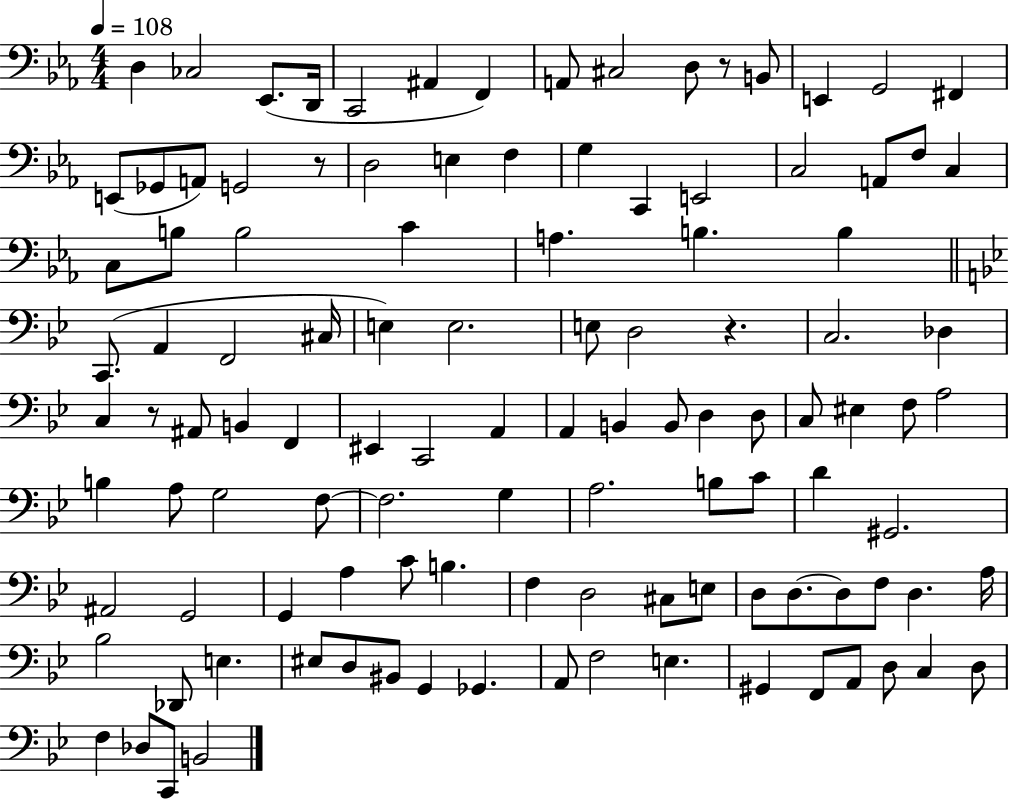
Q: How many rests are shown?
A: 4